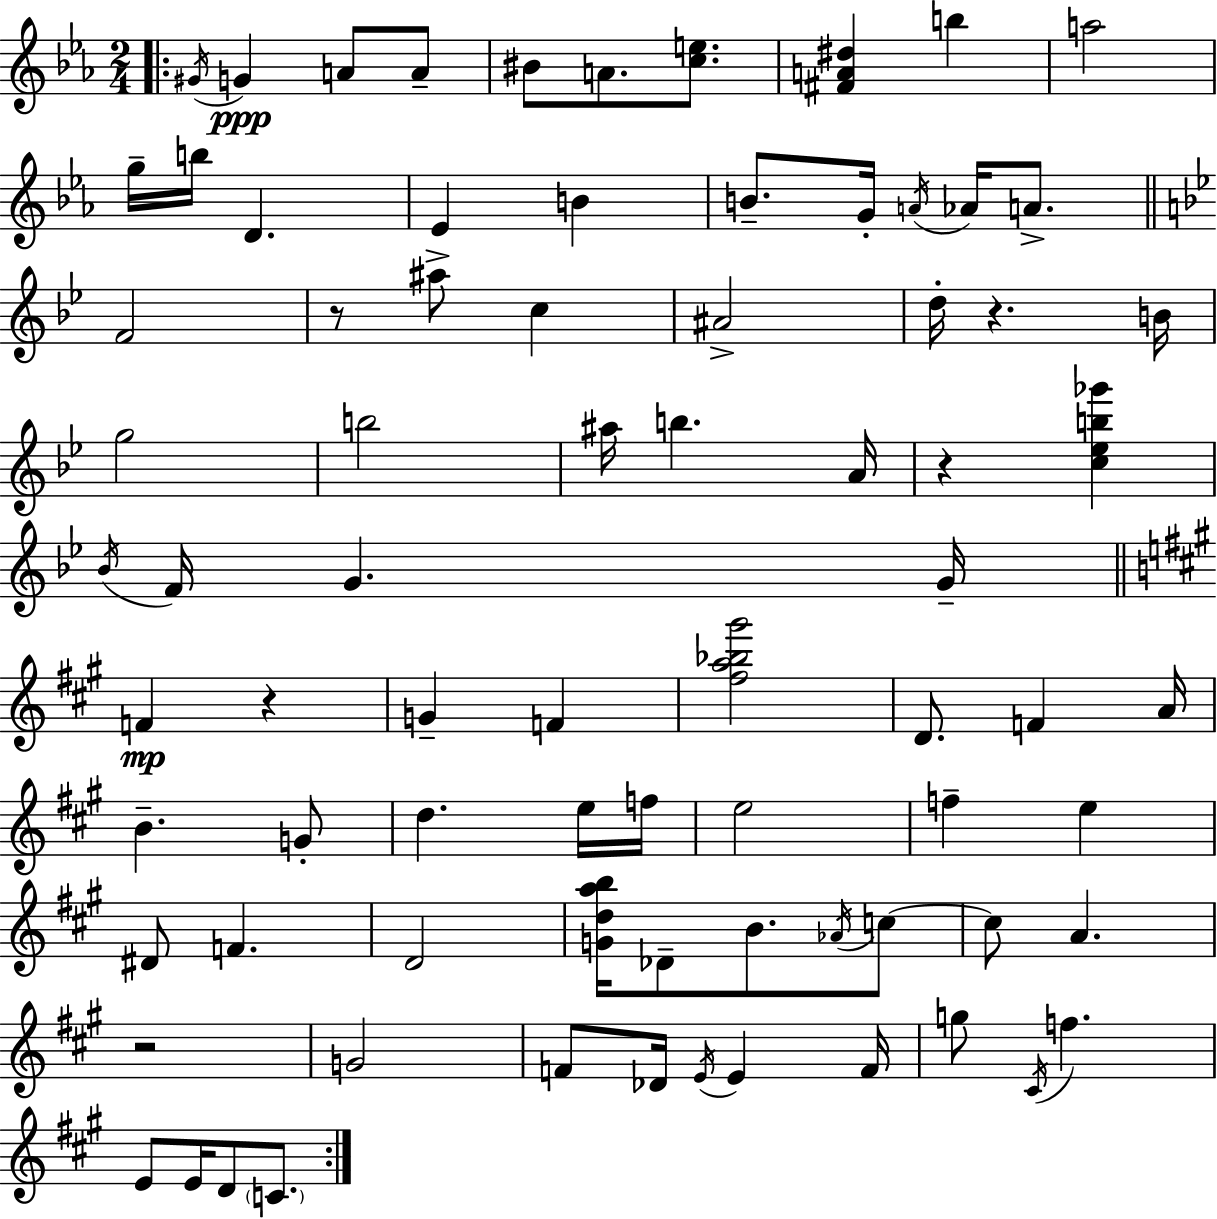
{
  \clef treble
  \numericTimeSignature
  \time 2/4
  \key c \minor
  \repeat volta 2 { \bar ".|:" \acciaccatura { gis'16 }\ppp g'4 a'8 a'8-- | bis'8 a'8. <c'' e''>8. | <fis' a' dis''>4 b''4 | a''2 | \break g''16-- b''16 d'4. | ees'4 b'4 | b'8.-- g'16-. \acciaccatura { a'16 } aes'16 a'8.-> | \bar "||" \break \key g \minor f'2 | r8 ais''8-> c''4 | ais'2-> | d''16-. r4. b'16 | \break g''2 | b''2 | ais''16 b''4. a'16 | r4 <c'' ees'' b'' ges'''>4 | \break \acciaccatura { bes'16 } f'16 g'4. g'16-- | \bar "||" \break \key a \major f'4\mp r4 | g'4-- f'4 | <fis'' a'' bes'' gis'''>2 | d'8. f'4 a'16 | \break b'4.-- g'8-. | d''4. e''16 f''16 | e''2 | f''4-- e''4 | \break dis'8 f'4. | d'2 | <g' d'' a'' b''>16 des'8-- b'8. \acciaccatura { aes'16 } c''8~ | c''8 a'4. | \break r2 | g'2 | f'8 des'16 \acciaccatura { e'16 } e'4 f'16 | g''8 \acciaccatura { cis'16 } f''4. | \break e'8 e'16 d'8 \parenthesize c'8. | }
}